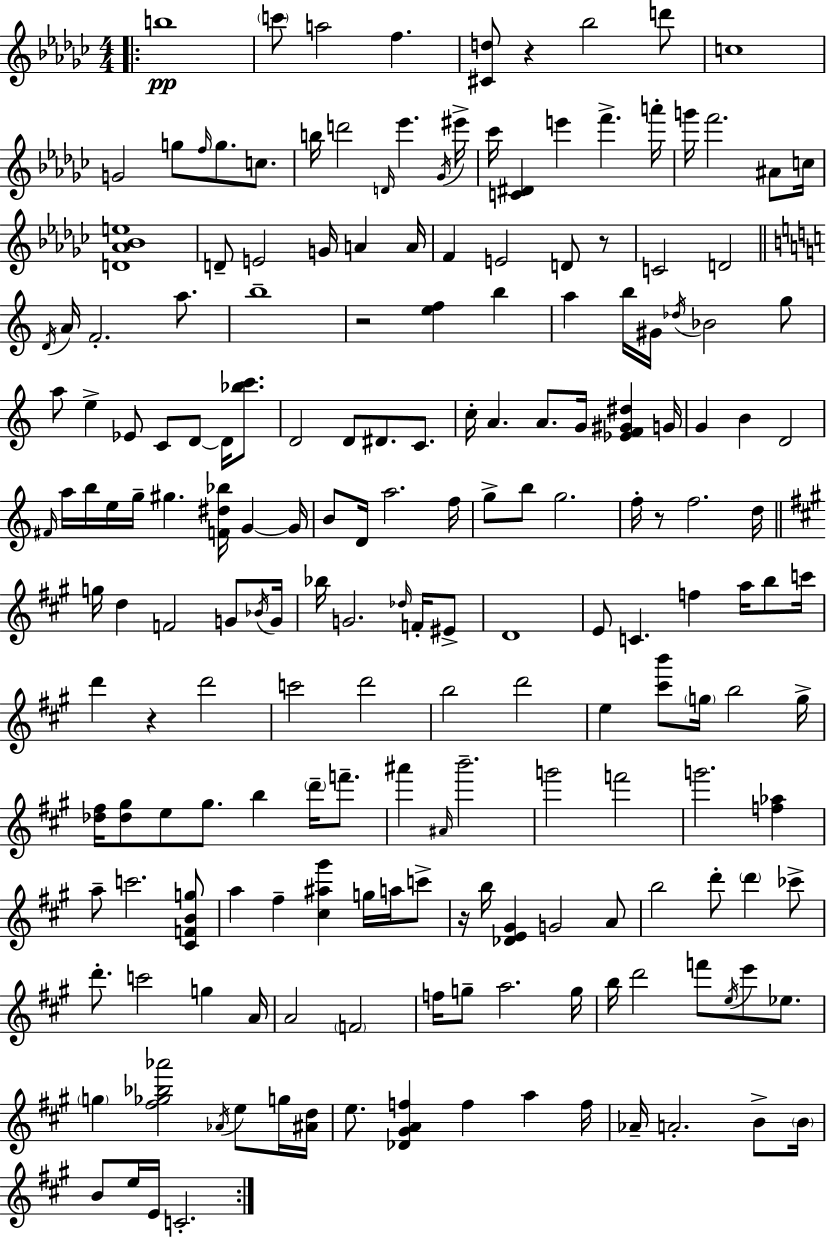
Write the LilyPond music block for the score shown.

{
  \clef treble
  \numericTimeSignature
  \time 4/4
  \key ees \minor
  \repeat volta 2 { \bar ".|:" b''1\pp | \parenthesize c'''8 a''2 f''4. | <cis' d''>8 r4 bes''2 d'''8 | c''1 | \break g'2 g''8 \grace { f''16 } g''8. c''8. | b''16 d'''2 \grace { d'16 } ees'''4. \acciaccatura { ges'16 } eis'''16-> | ces'''16 <c' dis'>4 e'''4 f'''4.-> a'''16-. | g'''16 f'''2. ais'8 c''16 | \break <d' aes' bes' e''>1 | d'8-- e'2 g'16 a'4 a'16 | f'4 e'2 d'8 r8 | c'2 d'2 | \break \bar "||" \break \key c \major \acciaccatura { d'16 } a'16 f'2.-. a''8. | b''1-- | r2 <e'' f''>4 b''4 | a''4 b''16 gis'16 \acciaccatura { des''16 } bes'2 g''8 | \break a''8 e''4-> ees'8 c'8 d'8~ d'16 <bes'' c'''>8. | d'2 d'8 dis'8. c'8. | c''16-. a'4. a'8. g'16 <ees' f' gis' dis''>4 g'16 | g'4 b'4 d'2 | \break \grace { fis'16 } a''16 b''16 e''16 g''16-- gis''4. <f' dis'' bes''>16 g'4~ g'16 | b'8 d'16 a''2. f''16 | g''8-> b''8 g''2. | f''16-. r8 f''2. d''16 | \break \bar "||" \break \key a \major g''16 d''4 f'2 g'8 \acciaccatura { bes'16 } g'16 | bes''16 g'2. \grace { des''16 } f'16-. eis'8-> | d'1 | e'8 c'4. f''4 a''16 b''8 c'''16 | \break d'''4 r4 d'''2 | c'''2 d'''2 | b''2 d'''2 | e''4 <cis''' b'''>8 \parenthesize g''16 b''2 g''16-> | \break <des'' fis''>16 <des'' gis''>8 e''8 gis''8. b''4 \parenthesize d'''16-- f'''8.-- | ais'''4 \grace { ais'16 } b'''2.-- | g'''2 f'''2 | g'''2. <f'' aes''>4 | \break a''8-- c'''2. <cis' f' b' g''>8 | a''4 fis''4-- <cis'' ais'' gis'''>4 g''16 a''16 c'''8-> | r16 b''16 <des' e' gis'>4 g'2 a'8 | b''2 d'''8-. \parenthesize d'''4 ces'''8-> | \break d'''8.-. c'''2 g''4 a'16 | a'2 \parenthesize f'2 | f''16 g''8-- a''2. g''16 | b''16 d'''2 f'''8 \acciaccatura { e''16 } e'''8 ees''8. | \break \parenthesize g''4 <fis'' ges'' bes'' aes'''>2 \acciaccatura { aes'16 } e''8 g''16 <ais' d''>16 | e''8. <des' gis' a' f''>4 f''4 a''4 f''16 | aes'16-- a'2.-. b'8-> \parenthesize b'16 | b'8 e''16 e'16 c'2.-. | \break }
}